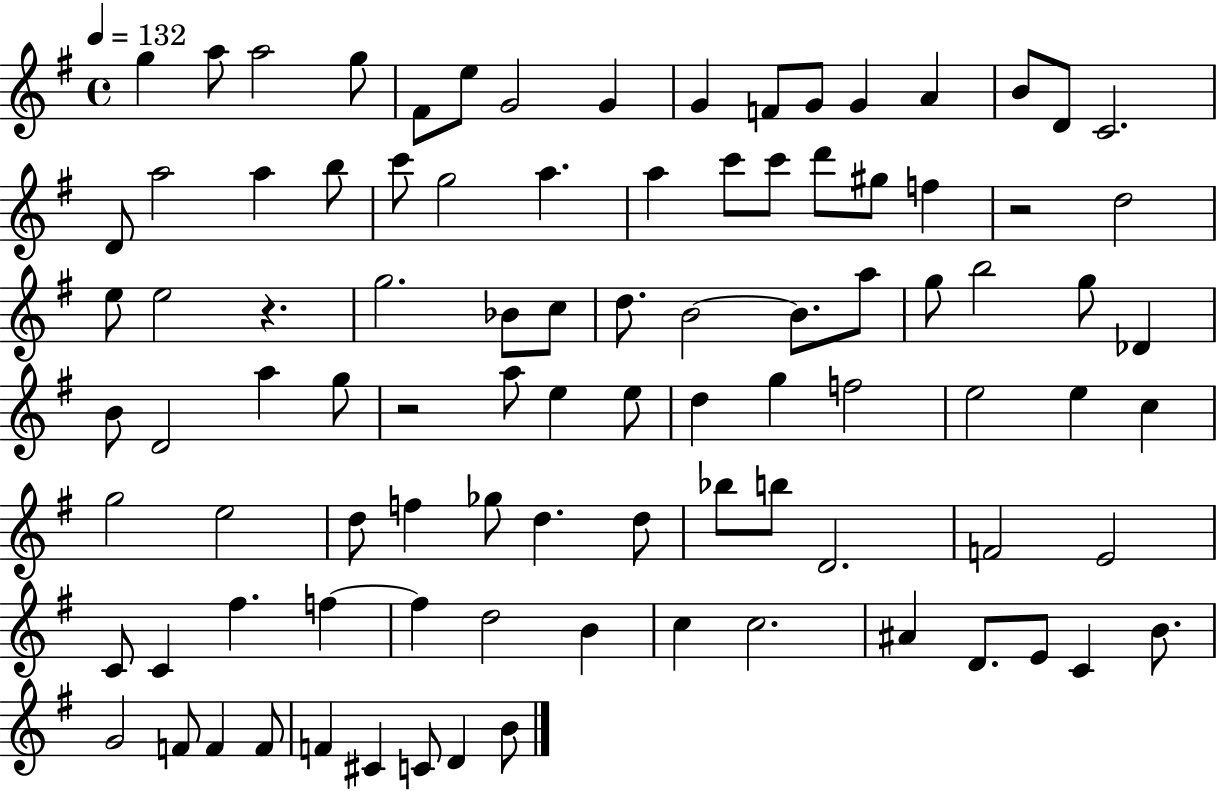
{
  \clef treble
  \time 4/4
  \defaultTimeSignature
  \key g \major
  \tempo 4 = 132
  g''4 a''8 a''2 g''8 | fis'8 e''8 g'2 g'4 | g'4 f'8 g'8 g'4 a'4 | b'8 d'8 c'2. | \break d'8 a''2 a''4 b''8 | c'''8 g''2 a''4. | a''4 c'''8 c'''8 d'''8 gis''8 f''4 | r2 d''2 | \break e''8 e''2 r4. | g''2. bes'8 c''8 | d''8. b'2~ b'8. a''8 | g''8 b''2 g''8 des'4 | \break b'8 d'2 a''4 g''8 | r2 a''8 e''4 e''8 | d''4 g''4 f''2 | e''2 e''4 c''4 | \break g''2 e''2 | d''8 f''4 ges''8 d''4. d''8 | bes''8 b''8 d'2. | f'2 e'2 | \break c'8 c'4 fis''4. f''4~ | f''4 d''2 b'4 | c''4 c''2. | ais'4 d'8. e'8 c'4 b'8. | \break g'2 f'8 f'4 f'8 | f'4 cis'4 c'8 d'4 b'8 | \bar "|."
}